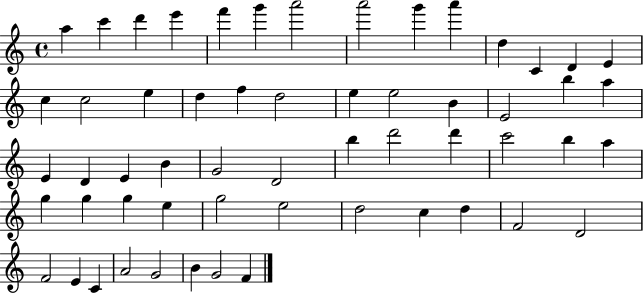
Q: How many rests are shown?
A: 0